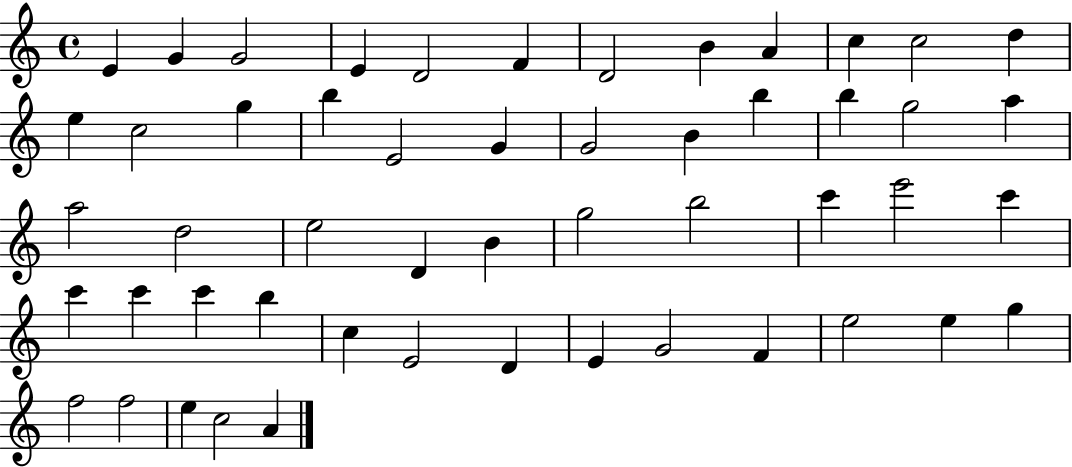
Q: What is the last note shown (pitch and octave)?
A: A4